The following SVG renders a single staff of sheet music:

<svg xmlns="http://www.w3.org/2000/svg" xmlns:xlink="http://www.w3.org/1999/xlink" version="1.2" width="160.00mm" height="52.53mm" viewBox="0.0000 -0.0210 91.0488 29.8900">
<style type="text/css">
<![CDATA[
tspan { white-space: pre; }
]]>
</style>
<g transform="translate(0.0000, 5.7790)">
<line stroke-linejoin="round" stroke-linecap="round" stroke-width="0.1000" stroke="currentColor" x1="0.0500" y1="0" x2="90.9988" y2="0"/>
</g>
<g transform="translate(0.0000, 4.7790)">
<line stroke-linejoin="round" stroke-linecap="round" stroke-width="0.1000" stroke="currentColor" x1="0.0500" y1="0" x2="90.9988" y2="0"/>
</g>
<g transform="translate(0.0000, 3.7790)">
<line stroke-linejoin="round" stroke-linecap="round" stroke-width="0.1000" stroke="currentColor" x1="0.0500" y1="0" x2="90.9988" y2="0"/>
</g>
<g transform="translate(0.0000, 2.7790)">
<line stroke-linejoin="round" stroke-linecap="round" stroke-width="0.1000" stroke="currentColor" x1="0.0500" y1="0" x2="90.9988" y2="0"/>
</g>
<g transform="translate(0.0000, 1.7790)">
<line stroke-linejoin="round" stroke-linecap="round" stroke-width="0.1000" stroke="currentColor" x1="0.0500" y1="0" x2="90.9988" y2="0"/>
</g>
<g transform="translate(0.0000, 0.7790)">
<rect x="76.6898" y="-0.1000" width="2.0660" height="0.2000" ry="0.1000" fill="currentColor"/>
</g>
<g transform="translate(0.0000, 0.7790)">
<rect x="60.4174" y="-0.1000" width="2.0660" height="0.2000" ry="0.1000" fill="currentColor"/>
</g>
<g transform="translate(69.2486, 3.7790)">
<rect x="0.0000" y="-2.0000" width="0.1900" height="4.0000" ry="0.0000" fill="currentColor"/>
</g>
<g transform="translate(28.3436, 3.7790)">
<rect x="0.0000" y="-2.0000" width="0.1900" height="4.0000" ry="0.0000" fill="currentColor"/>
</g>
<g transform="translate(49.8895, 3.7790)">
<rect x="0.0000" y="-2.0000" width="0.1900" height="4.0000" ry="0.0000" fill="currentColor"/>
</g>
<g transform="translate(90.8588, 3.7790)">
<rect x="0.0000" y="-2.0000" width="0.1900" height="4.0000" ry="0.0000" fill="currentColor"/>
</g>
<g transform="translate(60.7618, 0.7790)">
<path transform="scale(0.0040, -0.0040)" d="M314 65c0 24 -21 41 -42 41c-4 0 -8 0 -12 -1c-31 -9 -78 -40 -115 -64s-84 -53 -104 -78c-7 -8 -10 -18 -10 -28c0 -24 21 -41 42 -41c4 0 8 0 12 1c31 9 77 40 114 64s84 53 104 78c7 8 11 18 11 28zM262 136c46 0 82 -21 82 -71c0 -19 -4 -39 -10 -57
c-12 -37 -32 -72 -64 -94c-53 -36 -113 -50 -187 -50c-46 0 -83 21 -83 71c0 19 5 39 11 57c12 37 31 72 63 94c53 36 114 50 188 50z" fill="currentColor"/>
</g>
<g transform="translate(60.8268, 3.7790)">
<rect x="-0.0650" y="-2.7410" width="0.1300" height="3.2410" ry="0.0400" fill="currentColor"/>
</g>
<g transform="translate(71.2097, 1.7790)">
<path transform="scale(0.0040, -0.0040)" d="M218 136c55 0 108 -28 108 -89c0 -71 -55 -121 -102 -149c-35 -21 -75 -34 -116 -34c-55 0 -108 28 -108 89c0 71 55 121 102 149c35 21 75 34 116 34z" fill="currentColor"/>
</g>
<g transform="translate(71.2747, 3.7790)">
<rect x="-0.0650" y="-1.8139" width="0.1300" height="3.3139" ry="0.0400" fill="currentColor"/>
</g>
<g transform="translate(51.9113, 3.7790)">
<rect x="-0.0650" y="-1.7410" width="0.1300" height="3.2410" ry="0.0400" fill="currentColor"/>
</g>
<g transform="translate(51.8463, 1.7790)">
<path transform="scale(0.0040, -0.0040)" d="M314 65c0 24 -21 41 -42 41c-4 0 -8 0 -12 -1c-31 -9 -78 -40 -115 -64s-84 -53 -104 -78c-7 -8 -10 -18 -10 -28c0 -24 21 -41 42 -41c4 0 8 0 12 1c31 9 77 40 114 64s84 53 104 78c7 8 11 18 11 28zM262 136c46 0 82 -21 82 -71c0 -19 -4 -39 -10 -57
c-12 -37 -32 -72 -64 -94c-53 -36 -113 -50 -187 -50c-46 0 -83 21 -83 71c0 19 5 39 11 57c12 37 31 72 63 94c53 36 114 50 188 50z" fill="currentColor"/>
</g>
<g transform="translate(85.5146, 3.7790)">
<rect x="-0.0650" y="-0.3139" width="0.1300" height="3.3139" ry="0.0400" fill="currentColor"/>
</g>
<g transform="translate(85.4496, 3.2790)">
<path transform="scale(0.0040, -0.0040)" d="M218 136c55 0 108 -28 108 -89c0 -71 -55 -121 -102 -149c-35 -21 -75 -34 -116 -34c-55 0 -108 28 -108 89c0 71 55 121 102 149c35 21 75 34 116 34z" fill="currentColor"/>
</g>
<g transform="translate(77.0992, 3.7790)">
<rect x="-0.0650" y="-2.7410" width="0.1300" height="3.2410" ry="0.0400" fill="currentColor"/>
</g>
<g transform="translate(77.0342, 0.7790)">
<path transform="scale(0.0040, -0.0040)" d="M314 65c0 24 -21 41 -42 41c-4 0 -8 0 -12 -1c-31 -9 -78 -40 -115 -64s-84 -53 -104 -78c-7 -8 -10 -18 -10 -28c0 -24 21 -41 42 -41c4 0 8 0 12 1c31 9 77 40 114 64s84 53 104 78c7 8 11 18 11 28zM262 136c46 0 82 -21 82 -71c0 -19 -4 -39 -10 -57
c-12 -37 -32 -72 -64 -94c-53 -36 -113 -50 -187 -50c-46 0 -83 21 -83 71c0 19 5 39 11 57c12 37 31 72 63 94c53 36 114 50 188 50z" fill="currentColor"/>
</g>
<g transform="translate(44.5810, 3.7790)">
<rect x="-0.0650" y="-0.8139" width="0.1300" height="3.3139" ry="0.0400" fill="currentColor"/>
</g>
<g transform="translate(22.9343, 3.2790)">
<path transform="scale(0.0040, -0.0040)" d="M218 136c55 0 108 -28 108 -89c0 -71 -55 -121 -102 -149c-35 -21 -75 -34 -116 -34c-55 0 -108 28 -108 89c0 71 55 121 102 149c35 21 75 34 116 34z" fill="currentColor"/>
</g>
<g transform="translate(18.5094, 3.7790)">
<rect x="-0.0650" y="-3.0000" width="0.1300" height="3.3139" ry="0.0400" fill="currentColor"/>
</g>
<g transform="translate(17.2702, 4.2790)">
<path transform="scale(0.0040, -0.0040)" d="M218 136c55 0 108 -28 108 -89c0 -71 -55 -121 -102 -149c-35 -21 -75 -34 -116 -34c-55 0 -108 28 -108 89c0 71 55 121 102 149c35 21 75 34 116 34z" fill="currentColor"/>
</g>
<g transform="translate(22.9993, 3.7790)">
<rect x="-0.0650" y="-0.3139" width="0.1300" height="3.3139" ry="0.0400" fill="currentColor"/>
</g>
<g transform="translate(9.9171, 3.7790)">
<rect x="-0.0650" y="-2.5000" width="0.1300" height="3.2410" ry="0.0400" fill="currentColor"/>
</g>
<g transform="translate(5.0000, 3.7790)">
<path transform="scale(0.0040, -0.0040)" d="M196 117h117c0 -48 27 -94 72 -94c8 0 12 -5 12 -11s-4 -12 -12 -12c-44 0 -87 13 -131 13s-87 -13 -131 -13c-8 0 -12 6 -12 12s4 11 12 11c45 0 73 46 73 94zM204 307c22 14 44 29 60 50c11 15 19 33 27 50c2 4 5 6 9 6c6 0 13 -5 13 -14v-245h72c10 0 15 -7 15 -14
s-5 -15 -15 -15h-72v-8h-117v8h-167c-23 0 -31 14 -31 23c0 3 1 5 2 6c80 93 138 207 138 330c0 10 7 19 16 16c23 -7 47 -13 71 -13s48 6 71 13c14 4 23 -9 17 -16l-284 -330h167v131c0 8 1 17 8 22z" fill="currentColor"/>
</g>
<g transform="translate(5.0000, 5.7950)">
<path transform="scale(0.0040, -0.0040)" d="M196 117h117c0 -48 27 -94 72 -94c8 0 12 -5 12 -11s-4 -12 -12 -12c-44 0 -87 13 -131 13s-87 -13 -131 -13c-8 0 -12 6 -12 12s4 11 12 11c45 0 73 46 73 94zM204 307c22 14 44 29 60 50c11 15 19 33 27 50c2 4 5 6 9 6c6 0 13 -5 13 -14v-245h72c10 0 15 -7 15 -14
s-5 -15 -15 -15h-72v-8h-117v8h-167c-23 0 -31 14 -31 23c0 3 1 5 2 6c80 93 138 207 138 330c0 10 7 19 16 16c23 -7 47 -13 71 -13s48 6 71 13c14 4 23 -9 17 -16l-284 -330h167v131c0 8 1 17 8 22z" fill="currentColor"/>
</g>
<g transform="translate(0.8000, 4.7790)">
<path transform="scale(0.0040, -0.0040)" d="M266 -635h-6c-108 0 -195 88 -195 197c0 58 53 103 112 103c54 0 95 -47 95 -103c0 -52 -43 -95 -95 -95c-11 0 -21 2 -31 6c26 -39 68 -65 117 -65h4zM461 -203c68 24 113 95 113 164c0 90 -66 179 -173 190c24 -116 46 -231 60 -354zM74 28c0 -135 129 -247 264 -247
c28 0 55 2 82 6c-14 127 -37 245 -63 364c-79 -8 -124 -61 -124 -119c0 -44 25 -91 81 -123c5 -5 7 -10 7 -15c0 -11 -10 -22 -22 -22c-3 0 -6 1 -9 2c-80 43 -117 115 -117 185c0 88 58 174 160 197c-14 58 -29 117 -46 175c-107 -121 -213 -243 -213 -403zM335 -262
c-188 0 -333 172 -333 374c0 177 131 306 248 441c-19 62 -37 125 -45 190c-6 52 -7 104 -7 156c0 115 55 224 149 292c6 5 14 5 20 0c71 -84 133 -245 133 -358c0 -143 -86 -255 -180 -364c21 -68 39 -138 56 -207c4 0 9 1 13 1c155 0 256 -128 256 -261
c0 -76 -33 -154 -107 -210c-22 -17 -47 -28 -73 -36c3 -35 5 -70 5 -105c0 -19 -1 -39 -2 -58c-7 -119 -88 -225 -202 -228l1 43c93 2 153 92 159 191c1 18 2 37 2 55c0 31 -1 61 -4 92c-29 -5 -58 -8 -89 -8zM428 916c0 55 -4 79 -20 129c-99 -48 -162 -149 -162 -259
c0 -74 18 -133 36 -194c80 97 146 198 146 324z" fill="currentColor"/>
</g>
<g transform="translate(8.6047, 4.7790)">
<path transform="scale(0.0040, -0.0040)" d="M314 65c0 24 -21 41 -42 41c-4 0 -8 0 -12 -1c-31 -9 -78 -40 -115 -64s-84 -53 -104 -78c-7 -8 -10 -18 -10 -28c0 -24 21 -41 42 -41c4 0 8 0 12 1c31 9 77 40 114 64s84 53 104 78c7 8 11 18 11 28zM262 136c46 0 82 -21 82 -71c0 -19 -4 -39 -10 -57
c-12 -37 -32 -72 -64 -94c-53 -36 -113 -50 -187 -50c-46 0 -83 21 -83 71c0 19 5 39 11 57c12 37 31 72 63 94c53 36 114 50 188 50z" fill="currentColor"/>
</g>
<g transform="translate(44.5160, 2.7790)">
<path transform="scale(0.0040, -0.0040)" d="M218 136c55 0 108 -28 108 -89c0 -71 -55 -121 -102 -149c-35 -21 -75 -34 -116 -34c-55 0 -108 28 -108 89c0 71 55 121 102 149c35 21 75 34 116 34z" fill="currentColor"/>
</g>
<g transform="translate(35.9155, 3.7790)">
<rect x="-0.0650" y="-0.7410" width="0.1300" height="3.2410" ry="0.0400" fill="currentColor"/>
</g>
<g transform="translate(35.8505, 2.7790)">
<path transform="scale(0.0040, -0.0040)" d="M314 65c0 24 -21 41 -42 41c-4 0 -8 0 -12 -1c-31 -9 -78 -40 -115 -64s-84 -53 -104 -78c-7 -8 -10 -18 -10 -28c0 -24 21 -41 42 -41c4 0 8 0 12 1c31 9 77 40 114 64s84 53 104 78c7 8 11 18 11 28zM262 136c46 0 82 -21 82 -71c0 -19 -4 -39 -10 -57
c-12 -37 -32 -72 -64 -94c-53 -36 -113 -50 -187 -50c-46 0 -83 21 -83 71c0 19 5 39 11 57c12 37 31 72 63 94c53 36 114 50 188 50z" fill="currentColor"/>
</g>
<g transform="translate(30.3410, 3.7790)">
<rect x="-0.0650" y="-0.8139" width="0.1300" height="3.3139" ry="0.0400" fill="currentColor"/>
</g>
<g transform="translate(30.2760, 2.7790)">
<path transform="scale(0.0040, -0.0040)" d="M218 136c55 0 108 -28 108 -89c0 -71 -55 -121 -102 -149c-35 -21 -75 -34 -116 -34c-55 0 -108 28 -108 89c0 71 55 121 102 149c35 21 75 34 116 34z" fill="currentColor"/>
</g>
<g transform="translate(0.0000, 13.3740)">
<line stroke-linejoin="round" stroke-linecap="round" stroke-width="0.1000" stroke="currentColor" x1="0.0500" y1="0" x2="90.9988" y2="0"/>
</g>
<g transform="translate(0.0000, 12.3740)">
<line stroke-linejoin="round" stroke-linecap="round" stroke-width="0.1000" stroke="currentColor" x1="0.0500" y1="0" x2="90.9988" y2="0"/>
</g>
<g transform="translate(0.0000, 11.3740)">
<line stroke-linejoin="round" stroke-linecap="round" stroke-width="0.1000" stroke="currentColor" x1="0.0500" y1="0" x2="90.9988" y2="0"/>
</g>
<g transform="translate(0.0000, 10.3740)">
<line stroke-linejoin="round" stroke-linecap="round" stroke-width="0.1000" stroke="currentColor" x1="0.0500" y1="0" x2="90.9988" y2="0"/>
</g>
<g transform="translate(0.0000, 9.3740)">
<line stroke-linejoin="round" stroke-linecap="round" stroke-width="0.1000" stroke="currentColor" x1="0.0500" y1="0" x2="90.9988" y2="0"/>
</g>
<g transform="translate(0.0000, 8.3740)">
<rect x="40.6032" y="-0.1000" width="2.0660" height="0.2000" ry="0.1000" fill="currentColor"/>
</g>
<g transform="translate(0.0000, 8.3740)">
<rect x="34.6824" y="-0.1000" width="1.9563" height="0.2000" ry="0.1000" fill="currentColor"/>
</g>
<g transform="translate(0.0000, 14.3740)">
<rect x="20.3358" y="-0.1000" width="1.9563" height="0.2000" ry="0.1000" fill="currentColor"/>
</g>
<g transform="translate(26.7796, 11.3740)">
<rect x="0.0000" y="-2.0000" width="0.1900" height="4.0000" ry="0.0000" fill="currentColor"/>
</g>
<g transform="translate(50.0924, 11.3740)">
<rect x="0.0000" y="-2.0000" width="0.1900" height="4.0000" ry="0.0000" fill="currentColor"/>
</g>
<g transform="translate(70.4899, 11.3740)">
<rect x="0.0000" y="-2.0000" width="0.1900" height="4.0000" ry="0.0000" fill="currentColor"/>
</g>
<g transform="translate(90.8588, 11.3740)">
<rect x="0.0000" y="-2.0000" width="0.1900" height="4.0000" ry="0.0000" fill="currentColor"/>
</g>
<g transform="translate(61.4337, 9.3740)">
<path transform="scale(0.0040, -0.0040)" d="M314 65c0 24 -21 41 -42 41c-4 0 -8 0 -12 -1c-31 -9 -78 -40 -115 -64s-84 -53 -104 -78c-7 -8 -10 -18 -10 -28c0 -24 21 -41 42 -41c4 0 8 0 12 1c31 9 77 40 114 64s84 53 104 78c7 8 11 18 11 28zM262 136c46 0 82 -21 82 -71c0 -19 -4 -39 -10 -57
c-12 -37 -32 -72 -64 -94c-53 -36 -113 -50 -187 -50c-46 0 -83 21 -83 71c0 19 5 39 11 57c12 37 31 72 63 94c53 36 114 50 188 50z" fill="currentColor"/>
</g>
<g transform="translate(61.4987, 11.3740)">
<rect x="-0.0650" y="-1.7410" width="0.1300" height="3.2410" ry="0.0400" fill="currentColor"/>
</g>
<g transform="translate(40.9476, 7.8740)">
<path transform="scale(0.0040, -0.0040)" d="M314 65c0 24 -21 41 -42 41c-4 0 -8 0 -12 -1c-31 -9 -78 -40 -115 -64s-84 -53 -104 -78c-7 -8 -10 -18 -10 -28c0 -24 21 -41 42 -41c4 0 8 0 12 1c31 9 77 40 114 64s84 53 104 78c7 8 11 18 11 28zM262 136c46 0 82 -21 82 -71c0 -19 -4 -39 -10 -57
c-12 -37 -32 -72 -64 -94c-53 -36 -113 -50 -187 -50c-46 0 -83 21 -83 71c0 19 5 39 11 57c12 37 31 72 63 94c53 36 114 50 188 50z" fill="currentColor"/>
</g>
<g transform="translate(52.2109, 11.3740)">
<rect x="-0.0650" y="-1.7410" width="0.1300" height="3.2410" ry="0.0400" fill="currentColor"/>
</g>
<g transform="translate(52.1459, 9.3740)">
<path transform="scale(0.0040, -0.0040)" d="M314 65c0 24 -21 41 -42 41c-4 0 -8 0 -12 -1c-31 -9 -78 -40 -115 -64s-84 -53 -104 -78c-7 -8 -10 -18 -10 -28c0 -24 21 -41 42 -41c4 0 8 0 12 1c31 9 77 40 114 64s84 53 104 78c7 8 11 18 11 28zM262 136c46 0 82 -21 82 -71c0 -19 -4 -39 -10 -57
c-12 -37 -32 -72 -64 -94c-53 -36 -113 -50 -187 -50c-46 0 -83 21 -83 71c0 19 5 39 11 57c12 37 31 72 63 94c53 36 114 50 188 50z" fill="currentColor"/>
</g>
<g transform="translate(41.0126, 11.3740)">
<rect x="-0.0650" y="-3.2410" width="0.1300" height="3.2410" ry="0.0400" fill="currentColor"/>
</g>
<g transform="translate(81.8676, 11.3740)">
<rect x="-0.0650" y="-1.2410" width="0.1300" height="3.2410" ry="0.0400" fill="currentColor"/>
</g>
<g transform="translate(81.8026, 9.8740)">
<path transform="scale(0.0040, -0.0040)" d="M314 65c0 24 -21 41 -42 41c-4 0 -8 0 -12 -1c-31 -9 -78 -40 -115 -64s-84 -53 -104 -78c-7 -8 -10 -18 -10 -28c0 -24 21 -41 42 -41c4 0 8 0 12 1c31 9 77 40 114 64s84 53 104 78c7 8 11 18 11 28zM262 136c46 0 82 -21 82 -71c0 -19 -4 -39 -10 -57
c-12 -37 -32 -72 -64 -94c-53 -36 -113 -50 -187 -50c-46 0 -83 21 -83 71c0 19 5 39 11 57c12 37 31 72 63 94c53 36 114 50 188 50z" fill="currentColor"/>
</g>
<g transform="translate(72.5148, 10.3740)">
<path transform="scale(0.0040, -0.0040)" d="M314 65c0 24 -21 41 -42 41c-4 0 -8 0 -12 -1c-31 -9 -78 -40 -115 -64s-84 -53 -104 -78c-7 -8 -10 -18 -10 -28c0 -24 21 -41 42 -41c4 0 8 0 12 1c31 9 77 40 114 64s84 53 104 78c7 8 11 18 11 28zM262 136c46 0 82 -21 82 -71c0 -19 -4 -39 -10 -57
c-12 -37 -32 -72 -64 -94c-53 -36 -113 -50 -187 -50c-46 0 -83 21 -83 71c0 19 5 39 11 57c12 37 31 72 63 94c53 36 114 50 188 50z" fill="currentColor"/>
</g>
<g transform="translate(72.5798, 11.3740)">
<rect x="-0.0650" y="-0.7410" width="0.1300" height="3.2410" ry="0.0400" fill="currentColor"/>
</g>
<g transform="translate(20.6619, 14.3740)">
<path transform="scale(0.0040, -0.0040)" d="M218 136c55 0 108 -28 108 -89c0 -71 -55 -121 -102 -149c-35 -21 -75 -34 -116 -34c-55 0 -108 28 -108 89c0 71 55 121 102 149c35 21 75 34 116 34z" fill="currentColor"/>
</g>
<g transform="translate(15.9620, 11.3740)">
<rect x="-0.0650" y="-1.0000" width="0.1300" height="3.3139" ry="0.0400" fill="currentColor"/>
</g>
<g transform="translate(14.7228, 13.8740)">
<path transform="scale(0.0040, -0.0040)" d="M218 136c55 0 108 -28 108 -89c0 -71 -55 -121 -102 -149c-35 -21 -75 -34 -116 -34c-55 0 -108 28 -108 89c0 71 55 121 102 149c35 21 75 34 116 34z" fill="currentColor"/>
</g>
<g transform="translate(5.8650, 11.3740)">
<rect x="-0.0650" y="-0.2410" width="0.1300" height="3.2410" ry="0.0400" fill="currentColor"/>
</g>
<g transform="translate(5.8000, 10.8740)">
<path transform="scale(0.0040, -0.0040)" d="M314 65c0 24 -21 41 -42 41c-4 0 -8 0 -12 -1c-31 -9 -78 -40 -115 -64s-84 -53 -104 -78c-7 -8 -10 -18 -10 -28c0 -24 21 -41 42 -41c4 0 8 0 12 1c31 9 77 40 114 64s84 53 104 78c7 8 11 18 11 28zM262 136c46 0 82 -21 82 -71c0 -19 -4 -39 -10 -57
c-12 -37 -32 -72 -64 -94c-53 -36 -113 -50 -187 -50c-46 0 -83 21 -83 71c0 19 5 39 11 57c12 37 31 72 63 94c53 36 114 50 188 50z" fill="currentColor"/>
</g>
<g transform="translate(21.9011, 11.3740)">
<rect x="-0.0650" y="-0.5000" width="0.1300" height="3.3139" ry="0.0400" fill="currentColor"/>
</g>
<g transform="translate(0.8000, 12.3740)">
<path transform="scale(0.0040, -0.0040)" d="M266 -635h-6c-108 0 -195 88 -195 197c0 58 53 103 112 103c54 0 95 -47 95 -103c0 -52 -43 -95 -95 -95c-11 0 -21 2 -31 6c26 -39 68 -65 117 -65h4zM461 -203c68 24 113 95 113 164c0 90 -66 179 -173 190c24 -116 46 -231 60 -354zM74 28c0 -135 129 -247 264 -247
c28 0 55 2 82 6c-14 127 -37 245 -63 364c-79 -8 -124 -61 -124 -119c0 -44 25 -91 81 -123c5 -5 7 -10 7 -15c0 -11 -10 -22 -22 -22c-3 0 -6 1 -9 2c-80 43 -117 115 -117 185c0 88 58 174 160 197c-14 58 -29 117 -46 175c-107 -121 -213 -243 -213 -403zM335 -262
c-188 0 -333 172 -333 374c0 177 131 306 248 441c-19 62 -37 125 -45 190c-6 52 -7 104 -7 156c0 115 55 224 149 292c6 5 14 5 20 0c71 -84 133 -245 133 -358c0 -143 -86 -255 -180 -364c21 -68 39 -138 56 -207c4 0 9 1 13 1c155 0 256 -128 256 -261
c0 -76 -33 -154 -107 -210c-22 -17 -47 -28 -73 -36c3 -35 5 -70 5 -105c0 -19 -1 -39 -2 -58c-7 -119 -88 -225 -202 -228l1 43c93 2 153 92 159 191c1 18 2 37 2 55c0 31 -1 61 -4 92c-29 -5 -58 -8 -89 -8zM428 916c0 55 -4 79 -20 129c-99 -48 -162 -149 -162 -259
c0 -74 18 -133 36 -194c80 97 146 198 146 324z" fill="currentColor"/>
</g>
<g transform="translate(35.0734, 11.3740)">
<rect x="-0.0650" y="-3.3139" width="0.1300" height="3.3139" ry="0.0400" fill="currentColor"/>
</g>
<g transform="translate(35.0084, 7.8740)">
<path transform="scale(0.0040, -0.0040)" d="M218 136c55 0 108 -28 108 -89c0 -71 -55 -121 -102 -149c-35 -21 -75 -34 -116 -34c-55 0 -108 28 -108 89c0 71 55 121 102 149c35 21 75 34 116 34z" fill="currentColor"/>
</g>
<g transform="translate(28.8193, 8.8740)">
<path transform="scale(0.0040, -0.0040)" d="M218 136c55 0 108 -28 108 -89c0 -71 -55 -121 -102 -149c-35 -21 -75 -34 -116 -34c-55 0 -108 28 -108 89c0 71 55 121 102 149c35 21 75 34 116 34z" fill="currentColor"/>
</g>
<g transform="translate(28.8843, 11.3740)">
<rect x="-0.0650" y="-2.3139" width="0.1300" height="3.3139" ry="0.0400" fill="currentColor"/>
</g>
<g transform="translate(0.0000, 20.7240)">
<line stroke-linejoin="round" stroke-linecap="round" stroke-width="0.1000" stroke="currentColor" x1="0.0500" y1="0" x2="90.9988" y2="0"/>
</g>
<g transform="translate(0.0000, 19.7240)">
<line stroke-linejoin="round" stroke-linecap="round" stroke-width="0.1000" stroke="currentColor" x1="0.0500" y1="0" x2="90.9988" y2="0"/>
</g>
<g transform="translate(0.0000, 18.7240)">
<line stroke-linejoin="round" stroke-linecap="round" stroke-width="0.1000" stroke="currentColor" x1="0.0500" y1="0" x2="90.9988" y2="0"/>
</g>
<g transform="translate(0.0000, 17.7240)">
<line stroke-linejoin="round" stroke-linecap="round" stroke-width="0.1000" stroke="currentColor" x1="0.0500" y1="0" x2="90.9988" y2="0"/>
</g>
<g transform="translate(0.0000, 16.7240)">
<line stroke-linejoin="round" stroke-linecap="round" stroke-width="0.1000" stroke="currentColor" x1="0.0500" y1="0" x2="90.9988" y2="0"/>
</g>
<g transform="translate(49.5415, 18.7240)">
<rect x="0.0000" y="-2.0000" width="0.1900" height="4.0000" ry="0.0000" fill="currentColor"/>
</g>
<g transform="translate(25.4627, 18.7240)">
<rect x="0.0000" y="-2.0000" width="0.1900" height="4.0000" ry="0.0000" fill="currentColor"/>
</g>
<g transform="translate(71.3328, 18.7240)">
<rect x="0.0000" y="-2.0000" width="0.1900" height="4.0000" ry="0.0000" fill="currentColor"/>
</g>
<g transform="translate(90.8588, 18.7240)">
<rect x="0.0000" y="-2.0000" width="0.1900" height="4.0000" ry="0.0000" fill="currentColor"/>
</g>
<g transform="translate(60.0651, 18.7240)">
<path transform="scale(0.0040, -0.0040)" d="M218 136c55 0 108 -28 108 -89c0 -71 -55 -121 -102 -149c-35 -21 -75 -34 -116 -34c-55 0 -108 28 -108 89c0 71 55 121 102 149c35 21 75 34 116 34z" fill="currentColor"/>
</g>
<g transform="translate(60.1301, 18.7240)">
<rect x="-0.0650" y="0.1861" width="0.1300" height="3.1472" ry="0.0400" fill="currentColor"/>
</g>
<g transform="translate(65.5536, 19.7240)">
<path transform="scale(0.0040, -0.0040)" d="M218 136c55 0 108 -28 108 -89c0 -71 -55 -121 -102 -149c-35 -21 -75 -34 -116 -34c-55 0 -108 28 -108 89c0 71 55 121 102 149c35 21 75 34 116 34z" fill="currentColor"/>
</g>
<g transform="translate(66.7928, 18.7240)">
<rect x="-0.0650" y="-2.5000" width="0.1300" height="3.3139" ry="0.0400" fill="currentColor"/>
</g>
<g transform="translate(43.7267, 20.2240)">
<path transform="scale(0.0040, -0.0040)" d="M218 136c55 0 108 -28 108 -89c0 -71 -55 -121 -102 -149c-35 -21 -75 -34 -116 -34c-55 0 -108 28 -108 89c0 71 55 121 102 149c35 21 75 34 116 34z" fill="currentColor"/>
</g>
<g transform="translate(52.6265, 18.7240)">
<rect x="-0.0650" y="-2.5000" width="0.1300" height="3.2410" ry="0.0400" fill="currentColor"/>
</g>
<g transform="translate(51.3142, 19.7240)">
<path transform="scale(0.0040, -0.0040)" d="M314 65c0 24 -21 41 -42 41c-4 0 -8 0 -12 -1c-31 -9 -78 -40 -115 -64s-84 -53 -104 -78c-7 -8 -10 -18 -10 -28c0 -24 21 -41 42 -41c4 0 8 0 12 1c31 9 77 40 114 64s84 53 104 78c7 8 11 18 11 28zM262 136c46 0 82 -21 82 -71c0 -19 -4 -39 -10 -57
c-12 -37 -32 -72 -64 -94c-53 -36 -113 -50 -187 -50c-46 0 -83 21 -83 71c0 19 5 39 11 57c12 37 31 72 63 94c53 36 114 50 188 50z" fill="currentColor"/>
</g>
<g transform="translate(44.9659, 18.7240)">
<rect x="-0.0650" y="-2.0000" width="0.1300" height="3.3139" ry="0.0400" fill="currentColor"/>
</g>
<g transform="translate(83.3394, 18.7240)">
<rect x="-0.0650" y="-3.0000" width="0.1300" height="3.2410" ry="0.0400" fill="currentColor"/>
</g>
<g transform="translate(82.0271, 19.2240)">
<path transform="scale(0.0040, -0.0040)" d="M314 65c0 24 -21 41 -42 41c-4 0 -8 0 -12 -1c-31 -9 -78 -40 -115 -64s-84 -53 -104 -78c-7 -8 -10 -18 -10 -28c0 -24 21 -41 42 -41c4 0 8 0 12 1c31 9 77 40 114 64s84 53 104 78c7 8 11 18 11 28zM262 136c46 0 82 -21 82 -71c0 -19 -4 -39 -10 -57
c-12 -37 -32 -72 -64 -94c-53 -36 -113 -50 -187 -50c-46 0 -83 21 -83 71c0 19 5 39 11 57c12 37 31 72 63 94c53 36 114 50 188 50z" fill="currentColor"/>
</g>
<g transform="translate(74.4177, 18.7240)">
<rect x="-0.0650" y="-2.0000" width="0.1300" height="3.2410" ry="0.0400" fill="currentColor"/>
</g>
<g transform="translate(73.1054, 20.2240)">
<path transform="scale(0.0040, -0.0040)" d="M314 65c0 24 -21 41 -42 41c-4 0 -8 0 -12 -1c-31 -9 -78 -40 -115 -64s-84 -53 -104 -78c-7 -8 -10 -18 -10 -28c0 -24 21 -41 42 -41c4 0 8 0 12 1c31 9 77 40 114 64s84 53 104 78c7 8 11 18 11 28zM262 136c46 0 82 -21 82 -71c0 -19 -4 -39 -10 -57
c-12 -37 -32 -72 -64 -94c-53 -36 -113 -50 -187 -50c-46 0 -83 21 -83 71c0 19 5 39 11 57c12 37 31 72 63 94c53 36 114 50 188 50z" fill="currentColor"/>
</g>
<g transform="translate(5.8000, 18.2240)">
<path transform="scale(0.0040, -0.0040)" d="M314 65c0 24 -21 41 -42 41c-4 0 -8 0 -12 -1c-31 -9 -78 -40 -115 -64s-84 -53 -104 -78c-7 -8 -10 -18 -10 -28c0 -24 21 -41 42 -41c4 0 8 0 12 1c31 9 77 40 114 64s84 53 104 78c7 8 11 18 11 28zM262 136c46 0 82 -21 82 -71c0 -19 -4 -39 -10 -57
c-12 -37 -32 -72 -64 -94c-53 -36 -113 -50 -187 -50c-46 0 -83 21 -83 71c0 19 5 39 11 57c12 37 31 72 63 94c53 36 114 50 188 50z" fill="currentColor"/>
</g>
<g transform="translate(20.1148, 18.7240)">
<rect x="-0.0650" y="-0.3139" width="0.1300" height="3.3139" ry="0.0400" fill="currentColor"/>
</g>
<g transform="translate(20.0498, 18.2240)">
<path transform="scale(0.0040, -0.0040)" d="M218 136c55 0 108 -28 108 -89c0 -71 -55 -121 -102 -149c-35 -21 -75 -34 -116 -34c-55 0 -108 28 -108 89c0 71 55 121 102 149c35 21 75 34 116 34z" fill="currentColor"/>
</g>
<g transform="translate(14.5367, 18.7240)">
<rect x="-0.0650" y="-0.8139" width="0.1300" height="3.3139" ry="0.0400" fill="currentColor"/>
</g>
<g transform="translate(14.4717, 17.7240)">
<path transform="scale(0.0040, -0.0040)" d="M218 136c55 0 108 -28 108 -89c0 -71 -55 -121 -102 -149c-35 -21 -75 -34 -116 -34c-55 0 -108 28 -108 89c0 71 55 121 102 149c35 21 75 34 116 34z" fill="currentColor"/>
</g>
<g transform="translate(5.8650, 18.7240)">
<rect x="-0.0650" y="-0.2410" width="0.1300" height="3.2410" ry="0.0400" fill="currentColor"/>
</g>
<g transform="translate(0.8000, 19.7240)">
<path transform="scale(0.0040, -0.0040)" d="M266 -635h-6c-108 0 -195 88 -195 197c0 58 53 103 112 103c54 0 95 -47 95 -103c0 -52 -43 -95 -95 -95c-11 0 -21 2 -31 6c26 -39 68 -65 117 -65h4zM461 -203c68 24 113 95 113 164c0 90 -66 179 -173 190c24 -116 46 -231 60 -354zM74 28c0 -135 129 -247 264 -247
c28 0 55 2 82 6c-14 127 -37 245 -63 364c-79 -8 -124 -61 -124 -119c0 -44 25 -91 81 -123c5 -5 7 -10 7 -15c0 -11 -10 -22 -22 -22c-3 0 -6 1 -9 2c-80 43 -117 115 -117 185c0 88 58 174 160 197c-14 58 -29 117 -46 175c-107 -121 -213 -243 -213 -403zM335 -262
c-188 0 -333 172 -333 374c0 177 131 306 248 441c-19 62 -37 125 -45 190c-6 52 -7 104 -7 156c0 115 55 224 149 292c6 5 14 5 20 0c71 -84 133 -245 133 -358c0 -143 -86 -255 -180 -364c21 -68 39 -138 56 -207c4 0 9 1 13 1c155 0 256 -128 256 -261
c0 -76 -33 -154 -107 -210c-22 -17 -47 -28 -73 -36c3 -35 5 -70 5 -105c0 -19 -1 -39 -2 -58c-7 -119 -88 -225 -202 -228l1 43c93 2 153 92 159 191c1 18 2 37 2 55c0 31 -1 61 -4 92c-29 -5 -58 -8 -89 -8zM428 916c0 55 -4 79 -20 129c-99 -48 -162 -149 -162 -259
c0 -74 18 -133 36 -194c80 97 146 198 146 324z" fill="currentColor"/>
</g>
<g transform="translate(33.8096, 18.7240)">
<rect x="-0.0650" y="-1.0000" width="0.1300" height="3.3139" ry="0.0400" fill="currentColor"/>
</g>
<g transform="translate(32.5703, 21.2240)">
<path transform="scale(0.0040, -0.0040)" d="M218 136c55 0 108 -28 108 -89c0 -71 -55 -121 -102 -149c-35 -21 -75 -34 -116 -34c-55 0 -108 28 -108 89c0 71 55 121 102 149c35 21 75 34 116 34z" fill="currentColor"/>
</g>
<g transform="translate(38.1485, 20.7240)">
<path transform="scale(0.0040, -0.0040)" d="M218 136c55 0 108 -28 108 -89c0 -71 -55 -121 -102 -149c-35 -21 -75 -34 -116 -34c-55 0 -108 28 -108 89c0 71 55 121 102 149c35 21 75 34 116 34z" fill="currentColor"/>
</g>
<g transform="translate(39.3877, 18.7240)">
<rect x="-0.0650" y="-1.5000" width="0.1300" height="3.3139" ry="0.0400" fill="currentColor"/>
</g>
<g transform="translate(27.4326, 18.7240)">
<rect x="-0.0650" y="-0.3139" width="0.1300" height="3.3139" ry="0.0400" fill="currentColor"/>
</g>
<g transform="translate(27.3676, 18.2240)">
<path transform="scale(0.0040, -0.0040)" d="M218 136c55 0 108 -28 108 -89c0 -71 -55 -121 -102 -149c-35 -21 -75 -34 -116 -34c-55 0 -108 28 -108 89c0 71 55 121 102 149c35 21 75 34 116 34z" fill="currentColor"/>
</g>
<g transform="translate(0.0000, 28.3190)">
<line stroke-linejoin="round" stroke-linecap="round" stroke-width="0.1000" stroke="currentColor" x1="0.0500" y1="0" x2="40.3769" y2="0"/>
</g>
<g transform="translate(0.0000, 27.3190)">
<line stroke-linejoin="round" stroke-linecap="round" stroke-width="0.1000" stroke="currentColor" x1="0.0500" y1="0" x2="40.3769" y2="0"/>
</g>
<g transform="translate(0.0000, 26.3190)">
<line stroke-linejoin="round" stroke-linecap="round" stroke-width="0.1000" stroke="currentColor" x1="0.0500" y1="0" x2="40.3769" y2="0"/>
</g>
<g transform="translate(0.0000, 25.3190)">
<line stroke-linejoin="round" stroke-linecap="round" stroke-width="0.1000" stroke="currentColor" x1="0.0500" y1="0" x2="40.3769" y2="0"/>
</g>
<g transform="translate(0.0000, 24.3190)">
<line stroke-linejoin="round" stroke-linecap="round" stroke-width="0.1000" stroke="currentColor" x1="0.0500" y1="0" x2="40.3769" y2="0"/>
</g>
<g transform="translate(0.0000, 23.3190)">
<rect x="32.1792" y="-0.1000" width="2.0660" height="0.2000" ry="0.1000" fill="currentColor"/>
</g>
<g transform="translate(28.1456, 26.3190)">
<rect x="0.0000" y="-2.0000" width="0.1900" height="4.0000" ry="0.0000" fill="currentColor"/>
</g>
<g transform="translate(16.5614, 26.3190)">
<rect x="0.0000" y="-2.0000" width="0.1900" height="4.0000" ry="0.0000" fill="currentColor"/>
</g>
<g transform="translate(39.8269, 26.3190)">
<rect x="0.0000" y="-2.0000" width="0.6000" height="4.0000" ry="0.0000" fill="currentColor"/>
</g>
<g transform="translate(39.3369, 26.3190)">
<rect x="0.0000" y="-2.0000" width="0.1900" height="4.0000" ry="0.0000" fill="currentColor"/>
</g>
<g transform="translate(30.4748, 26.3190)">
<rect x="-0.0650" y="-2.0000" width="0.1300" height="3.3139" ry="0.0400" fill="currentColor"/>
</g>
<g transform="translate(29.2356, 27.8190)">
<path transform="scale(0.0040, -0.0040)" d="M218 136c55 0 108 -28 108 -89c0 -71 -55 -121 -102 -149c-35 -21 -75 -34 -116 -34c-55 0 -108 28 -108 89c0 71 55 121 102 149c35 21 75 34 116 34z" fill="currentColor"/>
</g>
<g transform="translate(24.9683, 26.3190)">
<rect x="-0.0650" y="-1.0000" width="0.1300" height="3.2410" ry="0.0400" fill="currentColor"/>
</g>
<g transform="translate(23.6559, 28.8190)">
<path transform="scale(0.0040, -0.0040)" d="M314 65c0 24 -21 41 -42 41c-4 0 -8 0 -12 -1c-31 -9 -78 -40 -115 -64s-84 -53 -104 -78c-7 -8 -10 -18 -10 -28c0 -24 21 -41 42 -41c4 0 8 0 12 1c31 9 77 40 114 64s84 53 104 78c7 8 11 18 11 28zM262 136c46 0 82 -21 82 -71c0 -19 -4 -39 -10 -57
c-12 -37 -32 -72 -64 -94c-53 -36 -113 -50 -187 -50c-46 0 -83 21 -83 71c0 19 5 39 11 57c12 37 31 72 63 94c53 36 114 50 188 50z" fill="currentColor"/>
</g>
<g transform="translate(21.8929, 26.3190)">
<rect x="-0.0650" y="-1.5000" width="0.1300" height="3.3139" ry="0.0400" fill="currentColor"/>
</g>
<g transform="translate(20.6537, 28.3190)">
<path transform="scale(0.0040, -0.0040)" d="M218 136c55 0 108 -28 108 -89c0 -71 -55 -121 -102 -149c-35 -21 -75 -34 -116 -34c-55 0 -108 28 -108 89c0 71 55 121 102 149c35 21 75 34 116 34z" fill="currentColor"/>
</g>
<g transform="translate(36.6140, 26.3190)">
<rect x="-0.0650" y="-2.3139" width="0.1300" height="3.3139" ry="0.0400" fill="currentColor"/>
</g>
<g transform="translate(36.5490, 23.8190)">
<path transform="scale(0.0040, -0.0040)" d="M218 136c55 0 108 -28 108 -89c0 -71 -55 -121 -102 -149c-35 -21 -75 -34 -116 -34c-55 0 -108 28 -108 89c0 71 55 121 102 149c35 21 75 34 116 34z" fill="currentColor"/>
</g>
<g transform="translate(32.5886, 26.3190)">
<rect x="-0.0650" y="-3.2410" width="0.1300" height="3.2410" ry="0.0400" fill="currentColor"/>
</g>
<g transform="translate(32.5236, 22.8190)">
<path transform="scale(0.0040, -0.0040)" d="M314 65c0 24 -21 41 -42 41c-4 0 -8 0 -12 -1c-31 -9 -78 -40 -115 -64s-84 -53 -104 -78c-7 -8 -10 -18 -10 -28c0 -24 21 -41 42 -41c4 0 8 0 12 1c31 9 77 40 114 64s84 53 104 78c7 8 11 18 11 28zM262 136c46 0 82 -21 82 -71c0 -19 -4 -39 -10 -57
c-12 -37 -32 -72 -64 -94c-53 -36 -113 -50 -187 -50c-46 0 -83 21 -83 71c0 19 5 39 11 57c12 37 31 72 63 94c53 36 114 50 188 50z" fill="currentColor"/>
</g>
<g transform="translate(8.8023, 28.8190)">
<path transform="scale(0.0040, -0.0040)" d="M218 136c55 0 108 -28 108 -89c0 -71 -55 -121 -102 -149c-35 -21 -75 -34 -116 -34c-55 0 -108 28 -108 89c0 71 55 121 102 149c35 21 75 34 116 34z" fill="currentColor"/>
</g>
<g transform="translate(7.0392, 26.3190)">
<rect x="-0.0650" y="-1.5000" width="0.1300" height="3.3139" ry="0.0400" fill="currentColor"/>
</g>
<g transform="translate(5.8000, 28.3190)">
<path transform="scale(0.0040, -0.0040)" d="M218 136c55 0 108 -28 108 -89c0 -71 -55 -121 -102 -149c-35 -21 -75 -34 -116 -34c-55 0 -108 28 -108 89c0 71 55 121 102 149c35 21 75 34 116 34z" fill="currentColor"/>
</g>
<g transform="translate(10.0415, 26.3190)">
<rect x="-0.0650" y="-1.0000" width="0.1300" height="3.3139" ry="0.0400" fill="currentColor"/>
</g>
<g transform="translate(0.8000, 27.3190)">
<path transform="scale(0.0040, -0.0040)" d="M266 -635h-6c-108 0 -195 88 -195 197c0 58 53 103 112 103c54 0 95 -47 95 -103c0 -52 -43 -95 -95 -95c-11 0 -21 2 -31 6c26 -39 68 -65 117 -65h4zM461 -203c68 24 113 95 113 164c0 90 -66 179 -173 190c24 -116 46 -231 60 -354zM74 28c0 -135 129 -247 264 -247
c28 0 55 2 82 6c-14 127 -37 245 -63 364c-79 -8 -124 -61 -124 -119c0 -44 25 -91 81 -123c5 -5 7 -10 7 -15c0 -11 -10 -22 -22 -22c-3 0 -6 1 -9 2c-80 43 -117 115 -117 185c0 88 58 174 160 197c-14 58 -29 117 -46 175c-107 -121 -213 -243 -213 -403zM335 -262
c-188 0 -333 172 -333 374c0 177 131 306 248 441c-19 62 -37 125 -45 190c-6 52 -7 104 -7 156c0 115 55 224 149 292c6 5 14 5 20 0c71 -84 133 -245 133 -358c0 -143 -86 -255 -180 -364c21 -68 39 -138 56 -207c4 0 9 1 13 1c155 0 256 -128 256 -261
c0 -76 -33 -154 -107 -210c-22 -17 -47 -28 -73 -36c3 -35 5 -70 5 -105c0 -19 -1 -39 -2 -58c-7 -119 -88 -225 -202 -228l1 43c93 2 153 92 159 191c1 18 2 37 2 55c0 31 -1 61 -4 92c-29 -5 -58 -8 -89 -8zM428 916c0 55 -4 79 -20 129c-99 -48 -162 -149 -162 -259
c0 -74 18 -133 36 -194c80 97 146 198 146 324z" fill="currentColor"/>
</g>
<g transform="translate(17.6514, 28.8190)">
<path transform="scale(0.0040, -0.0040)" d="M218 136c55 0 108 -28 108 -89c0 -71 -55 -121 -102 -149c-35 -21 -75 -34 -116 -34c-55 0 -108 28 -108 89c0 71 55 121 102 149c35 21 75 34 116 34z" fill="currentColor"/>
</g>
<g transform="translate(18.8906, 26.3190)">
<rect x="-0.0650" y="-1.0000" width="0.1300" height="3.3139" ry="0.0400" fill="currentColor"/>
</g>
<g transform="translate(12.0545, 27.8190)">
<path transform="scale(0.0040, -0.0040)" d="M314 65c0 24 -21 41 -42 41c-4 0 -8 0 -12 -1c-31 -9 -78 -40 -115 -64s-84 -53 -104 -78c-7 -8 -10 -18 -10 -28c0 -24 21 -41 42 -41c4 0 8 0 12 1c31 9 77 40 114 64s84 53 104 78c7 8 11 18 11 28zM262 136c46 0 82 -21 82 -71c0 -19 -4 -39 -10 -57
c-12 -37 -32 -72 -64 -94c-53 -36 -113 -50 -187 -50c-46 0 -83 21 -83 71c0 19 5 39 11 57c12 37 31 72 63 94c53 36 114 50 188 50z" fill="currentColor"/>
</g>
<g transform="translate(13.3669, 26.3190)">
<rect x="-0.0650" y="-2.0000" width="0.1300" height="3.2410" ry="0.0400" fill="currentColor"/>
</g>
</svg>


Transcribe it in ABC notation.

X:1
T:
M:4/4
L:1/8
K:C
G4 A2 c2 | d2 d4 d2 | f4 a4 | f2 a4 c2 |
c4 D2 C2 | g2 b2 b4 | f4 f4 | d4 e4 |
c4 d2 c2 | c2 D2 E2 F2 | G4 B2 G2 | F4 A4 |
E2 D2 F4 | D2 E2 D4 | F2 b4 g2 |]